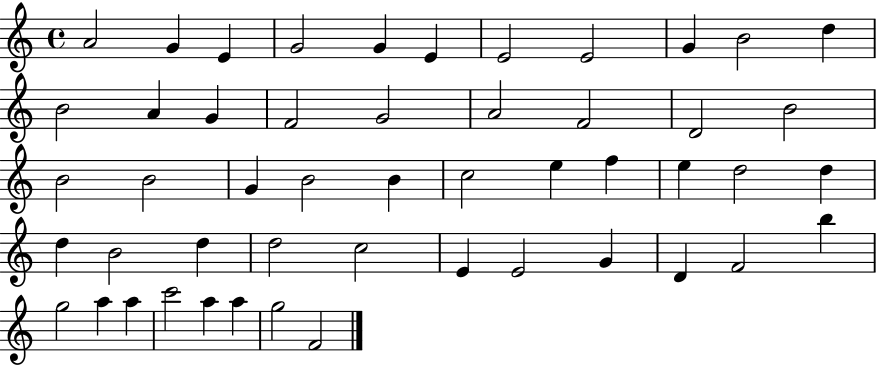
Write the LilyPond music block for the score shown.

{
  \clef treble
  \time 4/4
  \defaultTimeSignature
  \key c \major
  a'2 g'4 e'4 | g'2 g'4 e'4 | e'2 e'2 | g'4 b'2 d''4 | \break b'2 a'4 g'4 | f'2 g'2 | a'2 f'2 | d'2 b'2 | \break b'2 b'2 | g'4 b'2 b'4 | c''2 e''4 f''4 | e''4 d''2 d''4 | \break d''4 b'2 d''4 | d''2 c''2 | e'4 e'2 g'4 | d'4 f'2 b''4 | \break g''2 a''4 a''4 | c'''2 a''4 a''4 | g''2 f'2 | \bar "|."
}